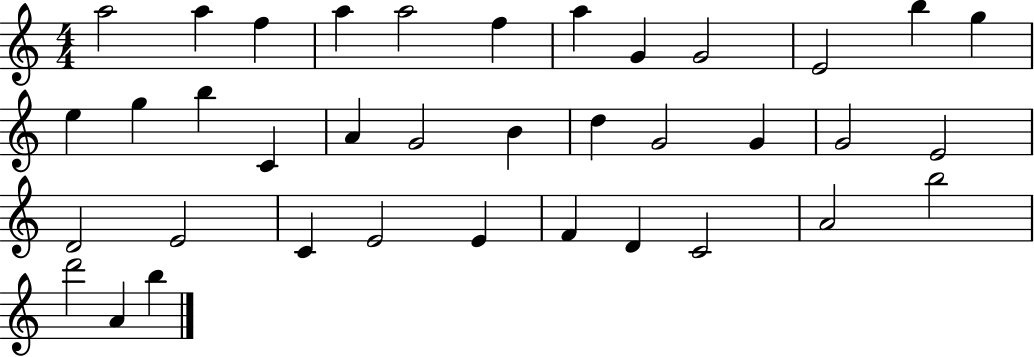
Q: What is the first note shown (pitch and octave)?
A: A5